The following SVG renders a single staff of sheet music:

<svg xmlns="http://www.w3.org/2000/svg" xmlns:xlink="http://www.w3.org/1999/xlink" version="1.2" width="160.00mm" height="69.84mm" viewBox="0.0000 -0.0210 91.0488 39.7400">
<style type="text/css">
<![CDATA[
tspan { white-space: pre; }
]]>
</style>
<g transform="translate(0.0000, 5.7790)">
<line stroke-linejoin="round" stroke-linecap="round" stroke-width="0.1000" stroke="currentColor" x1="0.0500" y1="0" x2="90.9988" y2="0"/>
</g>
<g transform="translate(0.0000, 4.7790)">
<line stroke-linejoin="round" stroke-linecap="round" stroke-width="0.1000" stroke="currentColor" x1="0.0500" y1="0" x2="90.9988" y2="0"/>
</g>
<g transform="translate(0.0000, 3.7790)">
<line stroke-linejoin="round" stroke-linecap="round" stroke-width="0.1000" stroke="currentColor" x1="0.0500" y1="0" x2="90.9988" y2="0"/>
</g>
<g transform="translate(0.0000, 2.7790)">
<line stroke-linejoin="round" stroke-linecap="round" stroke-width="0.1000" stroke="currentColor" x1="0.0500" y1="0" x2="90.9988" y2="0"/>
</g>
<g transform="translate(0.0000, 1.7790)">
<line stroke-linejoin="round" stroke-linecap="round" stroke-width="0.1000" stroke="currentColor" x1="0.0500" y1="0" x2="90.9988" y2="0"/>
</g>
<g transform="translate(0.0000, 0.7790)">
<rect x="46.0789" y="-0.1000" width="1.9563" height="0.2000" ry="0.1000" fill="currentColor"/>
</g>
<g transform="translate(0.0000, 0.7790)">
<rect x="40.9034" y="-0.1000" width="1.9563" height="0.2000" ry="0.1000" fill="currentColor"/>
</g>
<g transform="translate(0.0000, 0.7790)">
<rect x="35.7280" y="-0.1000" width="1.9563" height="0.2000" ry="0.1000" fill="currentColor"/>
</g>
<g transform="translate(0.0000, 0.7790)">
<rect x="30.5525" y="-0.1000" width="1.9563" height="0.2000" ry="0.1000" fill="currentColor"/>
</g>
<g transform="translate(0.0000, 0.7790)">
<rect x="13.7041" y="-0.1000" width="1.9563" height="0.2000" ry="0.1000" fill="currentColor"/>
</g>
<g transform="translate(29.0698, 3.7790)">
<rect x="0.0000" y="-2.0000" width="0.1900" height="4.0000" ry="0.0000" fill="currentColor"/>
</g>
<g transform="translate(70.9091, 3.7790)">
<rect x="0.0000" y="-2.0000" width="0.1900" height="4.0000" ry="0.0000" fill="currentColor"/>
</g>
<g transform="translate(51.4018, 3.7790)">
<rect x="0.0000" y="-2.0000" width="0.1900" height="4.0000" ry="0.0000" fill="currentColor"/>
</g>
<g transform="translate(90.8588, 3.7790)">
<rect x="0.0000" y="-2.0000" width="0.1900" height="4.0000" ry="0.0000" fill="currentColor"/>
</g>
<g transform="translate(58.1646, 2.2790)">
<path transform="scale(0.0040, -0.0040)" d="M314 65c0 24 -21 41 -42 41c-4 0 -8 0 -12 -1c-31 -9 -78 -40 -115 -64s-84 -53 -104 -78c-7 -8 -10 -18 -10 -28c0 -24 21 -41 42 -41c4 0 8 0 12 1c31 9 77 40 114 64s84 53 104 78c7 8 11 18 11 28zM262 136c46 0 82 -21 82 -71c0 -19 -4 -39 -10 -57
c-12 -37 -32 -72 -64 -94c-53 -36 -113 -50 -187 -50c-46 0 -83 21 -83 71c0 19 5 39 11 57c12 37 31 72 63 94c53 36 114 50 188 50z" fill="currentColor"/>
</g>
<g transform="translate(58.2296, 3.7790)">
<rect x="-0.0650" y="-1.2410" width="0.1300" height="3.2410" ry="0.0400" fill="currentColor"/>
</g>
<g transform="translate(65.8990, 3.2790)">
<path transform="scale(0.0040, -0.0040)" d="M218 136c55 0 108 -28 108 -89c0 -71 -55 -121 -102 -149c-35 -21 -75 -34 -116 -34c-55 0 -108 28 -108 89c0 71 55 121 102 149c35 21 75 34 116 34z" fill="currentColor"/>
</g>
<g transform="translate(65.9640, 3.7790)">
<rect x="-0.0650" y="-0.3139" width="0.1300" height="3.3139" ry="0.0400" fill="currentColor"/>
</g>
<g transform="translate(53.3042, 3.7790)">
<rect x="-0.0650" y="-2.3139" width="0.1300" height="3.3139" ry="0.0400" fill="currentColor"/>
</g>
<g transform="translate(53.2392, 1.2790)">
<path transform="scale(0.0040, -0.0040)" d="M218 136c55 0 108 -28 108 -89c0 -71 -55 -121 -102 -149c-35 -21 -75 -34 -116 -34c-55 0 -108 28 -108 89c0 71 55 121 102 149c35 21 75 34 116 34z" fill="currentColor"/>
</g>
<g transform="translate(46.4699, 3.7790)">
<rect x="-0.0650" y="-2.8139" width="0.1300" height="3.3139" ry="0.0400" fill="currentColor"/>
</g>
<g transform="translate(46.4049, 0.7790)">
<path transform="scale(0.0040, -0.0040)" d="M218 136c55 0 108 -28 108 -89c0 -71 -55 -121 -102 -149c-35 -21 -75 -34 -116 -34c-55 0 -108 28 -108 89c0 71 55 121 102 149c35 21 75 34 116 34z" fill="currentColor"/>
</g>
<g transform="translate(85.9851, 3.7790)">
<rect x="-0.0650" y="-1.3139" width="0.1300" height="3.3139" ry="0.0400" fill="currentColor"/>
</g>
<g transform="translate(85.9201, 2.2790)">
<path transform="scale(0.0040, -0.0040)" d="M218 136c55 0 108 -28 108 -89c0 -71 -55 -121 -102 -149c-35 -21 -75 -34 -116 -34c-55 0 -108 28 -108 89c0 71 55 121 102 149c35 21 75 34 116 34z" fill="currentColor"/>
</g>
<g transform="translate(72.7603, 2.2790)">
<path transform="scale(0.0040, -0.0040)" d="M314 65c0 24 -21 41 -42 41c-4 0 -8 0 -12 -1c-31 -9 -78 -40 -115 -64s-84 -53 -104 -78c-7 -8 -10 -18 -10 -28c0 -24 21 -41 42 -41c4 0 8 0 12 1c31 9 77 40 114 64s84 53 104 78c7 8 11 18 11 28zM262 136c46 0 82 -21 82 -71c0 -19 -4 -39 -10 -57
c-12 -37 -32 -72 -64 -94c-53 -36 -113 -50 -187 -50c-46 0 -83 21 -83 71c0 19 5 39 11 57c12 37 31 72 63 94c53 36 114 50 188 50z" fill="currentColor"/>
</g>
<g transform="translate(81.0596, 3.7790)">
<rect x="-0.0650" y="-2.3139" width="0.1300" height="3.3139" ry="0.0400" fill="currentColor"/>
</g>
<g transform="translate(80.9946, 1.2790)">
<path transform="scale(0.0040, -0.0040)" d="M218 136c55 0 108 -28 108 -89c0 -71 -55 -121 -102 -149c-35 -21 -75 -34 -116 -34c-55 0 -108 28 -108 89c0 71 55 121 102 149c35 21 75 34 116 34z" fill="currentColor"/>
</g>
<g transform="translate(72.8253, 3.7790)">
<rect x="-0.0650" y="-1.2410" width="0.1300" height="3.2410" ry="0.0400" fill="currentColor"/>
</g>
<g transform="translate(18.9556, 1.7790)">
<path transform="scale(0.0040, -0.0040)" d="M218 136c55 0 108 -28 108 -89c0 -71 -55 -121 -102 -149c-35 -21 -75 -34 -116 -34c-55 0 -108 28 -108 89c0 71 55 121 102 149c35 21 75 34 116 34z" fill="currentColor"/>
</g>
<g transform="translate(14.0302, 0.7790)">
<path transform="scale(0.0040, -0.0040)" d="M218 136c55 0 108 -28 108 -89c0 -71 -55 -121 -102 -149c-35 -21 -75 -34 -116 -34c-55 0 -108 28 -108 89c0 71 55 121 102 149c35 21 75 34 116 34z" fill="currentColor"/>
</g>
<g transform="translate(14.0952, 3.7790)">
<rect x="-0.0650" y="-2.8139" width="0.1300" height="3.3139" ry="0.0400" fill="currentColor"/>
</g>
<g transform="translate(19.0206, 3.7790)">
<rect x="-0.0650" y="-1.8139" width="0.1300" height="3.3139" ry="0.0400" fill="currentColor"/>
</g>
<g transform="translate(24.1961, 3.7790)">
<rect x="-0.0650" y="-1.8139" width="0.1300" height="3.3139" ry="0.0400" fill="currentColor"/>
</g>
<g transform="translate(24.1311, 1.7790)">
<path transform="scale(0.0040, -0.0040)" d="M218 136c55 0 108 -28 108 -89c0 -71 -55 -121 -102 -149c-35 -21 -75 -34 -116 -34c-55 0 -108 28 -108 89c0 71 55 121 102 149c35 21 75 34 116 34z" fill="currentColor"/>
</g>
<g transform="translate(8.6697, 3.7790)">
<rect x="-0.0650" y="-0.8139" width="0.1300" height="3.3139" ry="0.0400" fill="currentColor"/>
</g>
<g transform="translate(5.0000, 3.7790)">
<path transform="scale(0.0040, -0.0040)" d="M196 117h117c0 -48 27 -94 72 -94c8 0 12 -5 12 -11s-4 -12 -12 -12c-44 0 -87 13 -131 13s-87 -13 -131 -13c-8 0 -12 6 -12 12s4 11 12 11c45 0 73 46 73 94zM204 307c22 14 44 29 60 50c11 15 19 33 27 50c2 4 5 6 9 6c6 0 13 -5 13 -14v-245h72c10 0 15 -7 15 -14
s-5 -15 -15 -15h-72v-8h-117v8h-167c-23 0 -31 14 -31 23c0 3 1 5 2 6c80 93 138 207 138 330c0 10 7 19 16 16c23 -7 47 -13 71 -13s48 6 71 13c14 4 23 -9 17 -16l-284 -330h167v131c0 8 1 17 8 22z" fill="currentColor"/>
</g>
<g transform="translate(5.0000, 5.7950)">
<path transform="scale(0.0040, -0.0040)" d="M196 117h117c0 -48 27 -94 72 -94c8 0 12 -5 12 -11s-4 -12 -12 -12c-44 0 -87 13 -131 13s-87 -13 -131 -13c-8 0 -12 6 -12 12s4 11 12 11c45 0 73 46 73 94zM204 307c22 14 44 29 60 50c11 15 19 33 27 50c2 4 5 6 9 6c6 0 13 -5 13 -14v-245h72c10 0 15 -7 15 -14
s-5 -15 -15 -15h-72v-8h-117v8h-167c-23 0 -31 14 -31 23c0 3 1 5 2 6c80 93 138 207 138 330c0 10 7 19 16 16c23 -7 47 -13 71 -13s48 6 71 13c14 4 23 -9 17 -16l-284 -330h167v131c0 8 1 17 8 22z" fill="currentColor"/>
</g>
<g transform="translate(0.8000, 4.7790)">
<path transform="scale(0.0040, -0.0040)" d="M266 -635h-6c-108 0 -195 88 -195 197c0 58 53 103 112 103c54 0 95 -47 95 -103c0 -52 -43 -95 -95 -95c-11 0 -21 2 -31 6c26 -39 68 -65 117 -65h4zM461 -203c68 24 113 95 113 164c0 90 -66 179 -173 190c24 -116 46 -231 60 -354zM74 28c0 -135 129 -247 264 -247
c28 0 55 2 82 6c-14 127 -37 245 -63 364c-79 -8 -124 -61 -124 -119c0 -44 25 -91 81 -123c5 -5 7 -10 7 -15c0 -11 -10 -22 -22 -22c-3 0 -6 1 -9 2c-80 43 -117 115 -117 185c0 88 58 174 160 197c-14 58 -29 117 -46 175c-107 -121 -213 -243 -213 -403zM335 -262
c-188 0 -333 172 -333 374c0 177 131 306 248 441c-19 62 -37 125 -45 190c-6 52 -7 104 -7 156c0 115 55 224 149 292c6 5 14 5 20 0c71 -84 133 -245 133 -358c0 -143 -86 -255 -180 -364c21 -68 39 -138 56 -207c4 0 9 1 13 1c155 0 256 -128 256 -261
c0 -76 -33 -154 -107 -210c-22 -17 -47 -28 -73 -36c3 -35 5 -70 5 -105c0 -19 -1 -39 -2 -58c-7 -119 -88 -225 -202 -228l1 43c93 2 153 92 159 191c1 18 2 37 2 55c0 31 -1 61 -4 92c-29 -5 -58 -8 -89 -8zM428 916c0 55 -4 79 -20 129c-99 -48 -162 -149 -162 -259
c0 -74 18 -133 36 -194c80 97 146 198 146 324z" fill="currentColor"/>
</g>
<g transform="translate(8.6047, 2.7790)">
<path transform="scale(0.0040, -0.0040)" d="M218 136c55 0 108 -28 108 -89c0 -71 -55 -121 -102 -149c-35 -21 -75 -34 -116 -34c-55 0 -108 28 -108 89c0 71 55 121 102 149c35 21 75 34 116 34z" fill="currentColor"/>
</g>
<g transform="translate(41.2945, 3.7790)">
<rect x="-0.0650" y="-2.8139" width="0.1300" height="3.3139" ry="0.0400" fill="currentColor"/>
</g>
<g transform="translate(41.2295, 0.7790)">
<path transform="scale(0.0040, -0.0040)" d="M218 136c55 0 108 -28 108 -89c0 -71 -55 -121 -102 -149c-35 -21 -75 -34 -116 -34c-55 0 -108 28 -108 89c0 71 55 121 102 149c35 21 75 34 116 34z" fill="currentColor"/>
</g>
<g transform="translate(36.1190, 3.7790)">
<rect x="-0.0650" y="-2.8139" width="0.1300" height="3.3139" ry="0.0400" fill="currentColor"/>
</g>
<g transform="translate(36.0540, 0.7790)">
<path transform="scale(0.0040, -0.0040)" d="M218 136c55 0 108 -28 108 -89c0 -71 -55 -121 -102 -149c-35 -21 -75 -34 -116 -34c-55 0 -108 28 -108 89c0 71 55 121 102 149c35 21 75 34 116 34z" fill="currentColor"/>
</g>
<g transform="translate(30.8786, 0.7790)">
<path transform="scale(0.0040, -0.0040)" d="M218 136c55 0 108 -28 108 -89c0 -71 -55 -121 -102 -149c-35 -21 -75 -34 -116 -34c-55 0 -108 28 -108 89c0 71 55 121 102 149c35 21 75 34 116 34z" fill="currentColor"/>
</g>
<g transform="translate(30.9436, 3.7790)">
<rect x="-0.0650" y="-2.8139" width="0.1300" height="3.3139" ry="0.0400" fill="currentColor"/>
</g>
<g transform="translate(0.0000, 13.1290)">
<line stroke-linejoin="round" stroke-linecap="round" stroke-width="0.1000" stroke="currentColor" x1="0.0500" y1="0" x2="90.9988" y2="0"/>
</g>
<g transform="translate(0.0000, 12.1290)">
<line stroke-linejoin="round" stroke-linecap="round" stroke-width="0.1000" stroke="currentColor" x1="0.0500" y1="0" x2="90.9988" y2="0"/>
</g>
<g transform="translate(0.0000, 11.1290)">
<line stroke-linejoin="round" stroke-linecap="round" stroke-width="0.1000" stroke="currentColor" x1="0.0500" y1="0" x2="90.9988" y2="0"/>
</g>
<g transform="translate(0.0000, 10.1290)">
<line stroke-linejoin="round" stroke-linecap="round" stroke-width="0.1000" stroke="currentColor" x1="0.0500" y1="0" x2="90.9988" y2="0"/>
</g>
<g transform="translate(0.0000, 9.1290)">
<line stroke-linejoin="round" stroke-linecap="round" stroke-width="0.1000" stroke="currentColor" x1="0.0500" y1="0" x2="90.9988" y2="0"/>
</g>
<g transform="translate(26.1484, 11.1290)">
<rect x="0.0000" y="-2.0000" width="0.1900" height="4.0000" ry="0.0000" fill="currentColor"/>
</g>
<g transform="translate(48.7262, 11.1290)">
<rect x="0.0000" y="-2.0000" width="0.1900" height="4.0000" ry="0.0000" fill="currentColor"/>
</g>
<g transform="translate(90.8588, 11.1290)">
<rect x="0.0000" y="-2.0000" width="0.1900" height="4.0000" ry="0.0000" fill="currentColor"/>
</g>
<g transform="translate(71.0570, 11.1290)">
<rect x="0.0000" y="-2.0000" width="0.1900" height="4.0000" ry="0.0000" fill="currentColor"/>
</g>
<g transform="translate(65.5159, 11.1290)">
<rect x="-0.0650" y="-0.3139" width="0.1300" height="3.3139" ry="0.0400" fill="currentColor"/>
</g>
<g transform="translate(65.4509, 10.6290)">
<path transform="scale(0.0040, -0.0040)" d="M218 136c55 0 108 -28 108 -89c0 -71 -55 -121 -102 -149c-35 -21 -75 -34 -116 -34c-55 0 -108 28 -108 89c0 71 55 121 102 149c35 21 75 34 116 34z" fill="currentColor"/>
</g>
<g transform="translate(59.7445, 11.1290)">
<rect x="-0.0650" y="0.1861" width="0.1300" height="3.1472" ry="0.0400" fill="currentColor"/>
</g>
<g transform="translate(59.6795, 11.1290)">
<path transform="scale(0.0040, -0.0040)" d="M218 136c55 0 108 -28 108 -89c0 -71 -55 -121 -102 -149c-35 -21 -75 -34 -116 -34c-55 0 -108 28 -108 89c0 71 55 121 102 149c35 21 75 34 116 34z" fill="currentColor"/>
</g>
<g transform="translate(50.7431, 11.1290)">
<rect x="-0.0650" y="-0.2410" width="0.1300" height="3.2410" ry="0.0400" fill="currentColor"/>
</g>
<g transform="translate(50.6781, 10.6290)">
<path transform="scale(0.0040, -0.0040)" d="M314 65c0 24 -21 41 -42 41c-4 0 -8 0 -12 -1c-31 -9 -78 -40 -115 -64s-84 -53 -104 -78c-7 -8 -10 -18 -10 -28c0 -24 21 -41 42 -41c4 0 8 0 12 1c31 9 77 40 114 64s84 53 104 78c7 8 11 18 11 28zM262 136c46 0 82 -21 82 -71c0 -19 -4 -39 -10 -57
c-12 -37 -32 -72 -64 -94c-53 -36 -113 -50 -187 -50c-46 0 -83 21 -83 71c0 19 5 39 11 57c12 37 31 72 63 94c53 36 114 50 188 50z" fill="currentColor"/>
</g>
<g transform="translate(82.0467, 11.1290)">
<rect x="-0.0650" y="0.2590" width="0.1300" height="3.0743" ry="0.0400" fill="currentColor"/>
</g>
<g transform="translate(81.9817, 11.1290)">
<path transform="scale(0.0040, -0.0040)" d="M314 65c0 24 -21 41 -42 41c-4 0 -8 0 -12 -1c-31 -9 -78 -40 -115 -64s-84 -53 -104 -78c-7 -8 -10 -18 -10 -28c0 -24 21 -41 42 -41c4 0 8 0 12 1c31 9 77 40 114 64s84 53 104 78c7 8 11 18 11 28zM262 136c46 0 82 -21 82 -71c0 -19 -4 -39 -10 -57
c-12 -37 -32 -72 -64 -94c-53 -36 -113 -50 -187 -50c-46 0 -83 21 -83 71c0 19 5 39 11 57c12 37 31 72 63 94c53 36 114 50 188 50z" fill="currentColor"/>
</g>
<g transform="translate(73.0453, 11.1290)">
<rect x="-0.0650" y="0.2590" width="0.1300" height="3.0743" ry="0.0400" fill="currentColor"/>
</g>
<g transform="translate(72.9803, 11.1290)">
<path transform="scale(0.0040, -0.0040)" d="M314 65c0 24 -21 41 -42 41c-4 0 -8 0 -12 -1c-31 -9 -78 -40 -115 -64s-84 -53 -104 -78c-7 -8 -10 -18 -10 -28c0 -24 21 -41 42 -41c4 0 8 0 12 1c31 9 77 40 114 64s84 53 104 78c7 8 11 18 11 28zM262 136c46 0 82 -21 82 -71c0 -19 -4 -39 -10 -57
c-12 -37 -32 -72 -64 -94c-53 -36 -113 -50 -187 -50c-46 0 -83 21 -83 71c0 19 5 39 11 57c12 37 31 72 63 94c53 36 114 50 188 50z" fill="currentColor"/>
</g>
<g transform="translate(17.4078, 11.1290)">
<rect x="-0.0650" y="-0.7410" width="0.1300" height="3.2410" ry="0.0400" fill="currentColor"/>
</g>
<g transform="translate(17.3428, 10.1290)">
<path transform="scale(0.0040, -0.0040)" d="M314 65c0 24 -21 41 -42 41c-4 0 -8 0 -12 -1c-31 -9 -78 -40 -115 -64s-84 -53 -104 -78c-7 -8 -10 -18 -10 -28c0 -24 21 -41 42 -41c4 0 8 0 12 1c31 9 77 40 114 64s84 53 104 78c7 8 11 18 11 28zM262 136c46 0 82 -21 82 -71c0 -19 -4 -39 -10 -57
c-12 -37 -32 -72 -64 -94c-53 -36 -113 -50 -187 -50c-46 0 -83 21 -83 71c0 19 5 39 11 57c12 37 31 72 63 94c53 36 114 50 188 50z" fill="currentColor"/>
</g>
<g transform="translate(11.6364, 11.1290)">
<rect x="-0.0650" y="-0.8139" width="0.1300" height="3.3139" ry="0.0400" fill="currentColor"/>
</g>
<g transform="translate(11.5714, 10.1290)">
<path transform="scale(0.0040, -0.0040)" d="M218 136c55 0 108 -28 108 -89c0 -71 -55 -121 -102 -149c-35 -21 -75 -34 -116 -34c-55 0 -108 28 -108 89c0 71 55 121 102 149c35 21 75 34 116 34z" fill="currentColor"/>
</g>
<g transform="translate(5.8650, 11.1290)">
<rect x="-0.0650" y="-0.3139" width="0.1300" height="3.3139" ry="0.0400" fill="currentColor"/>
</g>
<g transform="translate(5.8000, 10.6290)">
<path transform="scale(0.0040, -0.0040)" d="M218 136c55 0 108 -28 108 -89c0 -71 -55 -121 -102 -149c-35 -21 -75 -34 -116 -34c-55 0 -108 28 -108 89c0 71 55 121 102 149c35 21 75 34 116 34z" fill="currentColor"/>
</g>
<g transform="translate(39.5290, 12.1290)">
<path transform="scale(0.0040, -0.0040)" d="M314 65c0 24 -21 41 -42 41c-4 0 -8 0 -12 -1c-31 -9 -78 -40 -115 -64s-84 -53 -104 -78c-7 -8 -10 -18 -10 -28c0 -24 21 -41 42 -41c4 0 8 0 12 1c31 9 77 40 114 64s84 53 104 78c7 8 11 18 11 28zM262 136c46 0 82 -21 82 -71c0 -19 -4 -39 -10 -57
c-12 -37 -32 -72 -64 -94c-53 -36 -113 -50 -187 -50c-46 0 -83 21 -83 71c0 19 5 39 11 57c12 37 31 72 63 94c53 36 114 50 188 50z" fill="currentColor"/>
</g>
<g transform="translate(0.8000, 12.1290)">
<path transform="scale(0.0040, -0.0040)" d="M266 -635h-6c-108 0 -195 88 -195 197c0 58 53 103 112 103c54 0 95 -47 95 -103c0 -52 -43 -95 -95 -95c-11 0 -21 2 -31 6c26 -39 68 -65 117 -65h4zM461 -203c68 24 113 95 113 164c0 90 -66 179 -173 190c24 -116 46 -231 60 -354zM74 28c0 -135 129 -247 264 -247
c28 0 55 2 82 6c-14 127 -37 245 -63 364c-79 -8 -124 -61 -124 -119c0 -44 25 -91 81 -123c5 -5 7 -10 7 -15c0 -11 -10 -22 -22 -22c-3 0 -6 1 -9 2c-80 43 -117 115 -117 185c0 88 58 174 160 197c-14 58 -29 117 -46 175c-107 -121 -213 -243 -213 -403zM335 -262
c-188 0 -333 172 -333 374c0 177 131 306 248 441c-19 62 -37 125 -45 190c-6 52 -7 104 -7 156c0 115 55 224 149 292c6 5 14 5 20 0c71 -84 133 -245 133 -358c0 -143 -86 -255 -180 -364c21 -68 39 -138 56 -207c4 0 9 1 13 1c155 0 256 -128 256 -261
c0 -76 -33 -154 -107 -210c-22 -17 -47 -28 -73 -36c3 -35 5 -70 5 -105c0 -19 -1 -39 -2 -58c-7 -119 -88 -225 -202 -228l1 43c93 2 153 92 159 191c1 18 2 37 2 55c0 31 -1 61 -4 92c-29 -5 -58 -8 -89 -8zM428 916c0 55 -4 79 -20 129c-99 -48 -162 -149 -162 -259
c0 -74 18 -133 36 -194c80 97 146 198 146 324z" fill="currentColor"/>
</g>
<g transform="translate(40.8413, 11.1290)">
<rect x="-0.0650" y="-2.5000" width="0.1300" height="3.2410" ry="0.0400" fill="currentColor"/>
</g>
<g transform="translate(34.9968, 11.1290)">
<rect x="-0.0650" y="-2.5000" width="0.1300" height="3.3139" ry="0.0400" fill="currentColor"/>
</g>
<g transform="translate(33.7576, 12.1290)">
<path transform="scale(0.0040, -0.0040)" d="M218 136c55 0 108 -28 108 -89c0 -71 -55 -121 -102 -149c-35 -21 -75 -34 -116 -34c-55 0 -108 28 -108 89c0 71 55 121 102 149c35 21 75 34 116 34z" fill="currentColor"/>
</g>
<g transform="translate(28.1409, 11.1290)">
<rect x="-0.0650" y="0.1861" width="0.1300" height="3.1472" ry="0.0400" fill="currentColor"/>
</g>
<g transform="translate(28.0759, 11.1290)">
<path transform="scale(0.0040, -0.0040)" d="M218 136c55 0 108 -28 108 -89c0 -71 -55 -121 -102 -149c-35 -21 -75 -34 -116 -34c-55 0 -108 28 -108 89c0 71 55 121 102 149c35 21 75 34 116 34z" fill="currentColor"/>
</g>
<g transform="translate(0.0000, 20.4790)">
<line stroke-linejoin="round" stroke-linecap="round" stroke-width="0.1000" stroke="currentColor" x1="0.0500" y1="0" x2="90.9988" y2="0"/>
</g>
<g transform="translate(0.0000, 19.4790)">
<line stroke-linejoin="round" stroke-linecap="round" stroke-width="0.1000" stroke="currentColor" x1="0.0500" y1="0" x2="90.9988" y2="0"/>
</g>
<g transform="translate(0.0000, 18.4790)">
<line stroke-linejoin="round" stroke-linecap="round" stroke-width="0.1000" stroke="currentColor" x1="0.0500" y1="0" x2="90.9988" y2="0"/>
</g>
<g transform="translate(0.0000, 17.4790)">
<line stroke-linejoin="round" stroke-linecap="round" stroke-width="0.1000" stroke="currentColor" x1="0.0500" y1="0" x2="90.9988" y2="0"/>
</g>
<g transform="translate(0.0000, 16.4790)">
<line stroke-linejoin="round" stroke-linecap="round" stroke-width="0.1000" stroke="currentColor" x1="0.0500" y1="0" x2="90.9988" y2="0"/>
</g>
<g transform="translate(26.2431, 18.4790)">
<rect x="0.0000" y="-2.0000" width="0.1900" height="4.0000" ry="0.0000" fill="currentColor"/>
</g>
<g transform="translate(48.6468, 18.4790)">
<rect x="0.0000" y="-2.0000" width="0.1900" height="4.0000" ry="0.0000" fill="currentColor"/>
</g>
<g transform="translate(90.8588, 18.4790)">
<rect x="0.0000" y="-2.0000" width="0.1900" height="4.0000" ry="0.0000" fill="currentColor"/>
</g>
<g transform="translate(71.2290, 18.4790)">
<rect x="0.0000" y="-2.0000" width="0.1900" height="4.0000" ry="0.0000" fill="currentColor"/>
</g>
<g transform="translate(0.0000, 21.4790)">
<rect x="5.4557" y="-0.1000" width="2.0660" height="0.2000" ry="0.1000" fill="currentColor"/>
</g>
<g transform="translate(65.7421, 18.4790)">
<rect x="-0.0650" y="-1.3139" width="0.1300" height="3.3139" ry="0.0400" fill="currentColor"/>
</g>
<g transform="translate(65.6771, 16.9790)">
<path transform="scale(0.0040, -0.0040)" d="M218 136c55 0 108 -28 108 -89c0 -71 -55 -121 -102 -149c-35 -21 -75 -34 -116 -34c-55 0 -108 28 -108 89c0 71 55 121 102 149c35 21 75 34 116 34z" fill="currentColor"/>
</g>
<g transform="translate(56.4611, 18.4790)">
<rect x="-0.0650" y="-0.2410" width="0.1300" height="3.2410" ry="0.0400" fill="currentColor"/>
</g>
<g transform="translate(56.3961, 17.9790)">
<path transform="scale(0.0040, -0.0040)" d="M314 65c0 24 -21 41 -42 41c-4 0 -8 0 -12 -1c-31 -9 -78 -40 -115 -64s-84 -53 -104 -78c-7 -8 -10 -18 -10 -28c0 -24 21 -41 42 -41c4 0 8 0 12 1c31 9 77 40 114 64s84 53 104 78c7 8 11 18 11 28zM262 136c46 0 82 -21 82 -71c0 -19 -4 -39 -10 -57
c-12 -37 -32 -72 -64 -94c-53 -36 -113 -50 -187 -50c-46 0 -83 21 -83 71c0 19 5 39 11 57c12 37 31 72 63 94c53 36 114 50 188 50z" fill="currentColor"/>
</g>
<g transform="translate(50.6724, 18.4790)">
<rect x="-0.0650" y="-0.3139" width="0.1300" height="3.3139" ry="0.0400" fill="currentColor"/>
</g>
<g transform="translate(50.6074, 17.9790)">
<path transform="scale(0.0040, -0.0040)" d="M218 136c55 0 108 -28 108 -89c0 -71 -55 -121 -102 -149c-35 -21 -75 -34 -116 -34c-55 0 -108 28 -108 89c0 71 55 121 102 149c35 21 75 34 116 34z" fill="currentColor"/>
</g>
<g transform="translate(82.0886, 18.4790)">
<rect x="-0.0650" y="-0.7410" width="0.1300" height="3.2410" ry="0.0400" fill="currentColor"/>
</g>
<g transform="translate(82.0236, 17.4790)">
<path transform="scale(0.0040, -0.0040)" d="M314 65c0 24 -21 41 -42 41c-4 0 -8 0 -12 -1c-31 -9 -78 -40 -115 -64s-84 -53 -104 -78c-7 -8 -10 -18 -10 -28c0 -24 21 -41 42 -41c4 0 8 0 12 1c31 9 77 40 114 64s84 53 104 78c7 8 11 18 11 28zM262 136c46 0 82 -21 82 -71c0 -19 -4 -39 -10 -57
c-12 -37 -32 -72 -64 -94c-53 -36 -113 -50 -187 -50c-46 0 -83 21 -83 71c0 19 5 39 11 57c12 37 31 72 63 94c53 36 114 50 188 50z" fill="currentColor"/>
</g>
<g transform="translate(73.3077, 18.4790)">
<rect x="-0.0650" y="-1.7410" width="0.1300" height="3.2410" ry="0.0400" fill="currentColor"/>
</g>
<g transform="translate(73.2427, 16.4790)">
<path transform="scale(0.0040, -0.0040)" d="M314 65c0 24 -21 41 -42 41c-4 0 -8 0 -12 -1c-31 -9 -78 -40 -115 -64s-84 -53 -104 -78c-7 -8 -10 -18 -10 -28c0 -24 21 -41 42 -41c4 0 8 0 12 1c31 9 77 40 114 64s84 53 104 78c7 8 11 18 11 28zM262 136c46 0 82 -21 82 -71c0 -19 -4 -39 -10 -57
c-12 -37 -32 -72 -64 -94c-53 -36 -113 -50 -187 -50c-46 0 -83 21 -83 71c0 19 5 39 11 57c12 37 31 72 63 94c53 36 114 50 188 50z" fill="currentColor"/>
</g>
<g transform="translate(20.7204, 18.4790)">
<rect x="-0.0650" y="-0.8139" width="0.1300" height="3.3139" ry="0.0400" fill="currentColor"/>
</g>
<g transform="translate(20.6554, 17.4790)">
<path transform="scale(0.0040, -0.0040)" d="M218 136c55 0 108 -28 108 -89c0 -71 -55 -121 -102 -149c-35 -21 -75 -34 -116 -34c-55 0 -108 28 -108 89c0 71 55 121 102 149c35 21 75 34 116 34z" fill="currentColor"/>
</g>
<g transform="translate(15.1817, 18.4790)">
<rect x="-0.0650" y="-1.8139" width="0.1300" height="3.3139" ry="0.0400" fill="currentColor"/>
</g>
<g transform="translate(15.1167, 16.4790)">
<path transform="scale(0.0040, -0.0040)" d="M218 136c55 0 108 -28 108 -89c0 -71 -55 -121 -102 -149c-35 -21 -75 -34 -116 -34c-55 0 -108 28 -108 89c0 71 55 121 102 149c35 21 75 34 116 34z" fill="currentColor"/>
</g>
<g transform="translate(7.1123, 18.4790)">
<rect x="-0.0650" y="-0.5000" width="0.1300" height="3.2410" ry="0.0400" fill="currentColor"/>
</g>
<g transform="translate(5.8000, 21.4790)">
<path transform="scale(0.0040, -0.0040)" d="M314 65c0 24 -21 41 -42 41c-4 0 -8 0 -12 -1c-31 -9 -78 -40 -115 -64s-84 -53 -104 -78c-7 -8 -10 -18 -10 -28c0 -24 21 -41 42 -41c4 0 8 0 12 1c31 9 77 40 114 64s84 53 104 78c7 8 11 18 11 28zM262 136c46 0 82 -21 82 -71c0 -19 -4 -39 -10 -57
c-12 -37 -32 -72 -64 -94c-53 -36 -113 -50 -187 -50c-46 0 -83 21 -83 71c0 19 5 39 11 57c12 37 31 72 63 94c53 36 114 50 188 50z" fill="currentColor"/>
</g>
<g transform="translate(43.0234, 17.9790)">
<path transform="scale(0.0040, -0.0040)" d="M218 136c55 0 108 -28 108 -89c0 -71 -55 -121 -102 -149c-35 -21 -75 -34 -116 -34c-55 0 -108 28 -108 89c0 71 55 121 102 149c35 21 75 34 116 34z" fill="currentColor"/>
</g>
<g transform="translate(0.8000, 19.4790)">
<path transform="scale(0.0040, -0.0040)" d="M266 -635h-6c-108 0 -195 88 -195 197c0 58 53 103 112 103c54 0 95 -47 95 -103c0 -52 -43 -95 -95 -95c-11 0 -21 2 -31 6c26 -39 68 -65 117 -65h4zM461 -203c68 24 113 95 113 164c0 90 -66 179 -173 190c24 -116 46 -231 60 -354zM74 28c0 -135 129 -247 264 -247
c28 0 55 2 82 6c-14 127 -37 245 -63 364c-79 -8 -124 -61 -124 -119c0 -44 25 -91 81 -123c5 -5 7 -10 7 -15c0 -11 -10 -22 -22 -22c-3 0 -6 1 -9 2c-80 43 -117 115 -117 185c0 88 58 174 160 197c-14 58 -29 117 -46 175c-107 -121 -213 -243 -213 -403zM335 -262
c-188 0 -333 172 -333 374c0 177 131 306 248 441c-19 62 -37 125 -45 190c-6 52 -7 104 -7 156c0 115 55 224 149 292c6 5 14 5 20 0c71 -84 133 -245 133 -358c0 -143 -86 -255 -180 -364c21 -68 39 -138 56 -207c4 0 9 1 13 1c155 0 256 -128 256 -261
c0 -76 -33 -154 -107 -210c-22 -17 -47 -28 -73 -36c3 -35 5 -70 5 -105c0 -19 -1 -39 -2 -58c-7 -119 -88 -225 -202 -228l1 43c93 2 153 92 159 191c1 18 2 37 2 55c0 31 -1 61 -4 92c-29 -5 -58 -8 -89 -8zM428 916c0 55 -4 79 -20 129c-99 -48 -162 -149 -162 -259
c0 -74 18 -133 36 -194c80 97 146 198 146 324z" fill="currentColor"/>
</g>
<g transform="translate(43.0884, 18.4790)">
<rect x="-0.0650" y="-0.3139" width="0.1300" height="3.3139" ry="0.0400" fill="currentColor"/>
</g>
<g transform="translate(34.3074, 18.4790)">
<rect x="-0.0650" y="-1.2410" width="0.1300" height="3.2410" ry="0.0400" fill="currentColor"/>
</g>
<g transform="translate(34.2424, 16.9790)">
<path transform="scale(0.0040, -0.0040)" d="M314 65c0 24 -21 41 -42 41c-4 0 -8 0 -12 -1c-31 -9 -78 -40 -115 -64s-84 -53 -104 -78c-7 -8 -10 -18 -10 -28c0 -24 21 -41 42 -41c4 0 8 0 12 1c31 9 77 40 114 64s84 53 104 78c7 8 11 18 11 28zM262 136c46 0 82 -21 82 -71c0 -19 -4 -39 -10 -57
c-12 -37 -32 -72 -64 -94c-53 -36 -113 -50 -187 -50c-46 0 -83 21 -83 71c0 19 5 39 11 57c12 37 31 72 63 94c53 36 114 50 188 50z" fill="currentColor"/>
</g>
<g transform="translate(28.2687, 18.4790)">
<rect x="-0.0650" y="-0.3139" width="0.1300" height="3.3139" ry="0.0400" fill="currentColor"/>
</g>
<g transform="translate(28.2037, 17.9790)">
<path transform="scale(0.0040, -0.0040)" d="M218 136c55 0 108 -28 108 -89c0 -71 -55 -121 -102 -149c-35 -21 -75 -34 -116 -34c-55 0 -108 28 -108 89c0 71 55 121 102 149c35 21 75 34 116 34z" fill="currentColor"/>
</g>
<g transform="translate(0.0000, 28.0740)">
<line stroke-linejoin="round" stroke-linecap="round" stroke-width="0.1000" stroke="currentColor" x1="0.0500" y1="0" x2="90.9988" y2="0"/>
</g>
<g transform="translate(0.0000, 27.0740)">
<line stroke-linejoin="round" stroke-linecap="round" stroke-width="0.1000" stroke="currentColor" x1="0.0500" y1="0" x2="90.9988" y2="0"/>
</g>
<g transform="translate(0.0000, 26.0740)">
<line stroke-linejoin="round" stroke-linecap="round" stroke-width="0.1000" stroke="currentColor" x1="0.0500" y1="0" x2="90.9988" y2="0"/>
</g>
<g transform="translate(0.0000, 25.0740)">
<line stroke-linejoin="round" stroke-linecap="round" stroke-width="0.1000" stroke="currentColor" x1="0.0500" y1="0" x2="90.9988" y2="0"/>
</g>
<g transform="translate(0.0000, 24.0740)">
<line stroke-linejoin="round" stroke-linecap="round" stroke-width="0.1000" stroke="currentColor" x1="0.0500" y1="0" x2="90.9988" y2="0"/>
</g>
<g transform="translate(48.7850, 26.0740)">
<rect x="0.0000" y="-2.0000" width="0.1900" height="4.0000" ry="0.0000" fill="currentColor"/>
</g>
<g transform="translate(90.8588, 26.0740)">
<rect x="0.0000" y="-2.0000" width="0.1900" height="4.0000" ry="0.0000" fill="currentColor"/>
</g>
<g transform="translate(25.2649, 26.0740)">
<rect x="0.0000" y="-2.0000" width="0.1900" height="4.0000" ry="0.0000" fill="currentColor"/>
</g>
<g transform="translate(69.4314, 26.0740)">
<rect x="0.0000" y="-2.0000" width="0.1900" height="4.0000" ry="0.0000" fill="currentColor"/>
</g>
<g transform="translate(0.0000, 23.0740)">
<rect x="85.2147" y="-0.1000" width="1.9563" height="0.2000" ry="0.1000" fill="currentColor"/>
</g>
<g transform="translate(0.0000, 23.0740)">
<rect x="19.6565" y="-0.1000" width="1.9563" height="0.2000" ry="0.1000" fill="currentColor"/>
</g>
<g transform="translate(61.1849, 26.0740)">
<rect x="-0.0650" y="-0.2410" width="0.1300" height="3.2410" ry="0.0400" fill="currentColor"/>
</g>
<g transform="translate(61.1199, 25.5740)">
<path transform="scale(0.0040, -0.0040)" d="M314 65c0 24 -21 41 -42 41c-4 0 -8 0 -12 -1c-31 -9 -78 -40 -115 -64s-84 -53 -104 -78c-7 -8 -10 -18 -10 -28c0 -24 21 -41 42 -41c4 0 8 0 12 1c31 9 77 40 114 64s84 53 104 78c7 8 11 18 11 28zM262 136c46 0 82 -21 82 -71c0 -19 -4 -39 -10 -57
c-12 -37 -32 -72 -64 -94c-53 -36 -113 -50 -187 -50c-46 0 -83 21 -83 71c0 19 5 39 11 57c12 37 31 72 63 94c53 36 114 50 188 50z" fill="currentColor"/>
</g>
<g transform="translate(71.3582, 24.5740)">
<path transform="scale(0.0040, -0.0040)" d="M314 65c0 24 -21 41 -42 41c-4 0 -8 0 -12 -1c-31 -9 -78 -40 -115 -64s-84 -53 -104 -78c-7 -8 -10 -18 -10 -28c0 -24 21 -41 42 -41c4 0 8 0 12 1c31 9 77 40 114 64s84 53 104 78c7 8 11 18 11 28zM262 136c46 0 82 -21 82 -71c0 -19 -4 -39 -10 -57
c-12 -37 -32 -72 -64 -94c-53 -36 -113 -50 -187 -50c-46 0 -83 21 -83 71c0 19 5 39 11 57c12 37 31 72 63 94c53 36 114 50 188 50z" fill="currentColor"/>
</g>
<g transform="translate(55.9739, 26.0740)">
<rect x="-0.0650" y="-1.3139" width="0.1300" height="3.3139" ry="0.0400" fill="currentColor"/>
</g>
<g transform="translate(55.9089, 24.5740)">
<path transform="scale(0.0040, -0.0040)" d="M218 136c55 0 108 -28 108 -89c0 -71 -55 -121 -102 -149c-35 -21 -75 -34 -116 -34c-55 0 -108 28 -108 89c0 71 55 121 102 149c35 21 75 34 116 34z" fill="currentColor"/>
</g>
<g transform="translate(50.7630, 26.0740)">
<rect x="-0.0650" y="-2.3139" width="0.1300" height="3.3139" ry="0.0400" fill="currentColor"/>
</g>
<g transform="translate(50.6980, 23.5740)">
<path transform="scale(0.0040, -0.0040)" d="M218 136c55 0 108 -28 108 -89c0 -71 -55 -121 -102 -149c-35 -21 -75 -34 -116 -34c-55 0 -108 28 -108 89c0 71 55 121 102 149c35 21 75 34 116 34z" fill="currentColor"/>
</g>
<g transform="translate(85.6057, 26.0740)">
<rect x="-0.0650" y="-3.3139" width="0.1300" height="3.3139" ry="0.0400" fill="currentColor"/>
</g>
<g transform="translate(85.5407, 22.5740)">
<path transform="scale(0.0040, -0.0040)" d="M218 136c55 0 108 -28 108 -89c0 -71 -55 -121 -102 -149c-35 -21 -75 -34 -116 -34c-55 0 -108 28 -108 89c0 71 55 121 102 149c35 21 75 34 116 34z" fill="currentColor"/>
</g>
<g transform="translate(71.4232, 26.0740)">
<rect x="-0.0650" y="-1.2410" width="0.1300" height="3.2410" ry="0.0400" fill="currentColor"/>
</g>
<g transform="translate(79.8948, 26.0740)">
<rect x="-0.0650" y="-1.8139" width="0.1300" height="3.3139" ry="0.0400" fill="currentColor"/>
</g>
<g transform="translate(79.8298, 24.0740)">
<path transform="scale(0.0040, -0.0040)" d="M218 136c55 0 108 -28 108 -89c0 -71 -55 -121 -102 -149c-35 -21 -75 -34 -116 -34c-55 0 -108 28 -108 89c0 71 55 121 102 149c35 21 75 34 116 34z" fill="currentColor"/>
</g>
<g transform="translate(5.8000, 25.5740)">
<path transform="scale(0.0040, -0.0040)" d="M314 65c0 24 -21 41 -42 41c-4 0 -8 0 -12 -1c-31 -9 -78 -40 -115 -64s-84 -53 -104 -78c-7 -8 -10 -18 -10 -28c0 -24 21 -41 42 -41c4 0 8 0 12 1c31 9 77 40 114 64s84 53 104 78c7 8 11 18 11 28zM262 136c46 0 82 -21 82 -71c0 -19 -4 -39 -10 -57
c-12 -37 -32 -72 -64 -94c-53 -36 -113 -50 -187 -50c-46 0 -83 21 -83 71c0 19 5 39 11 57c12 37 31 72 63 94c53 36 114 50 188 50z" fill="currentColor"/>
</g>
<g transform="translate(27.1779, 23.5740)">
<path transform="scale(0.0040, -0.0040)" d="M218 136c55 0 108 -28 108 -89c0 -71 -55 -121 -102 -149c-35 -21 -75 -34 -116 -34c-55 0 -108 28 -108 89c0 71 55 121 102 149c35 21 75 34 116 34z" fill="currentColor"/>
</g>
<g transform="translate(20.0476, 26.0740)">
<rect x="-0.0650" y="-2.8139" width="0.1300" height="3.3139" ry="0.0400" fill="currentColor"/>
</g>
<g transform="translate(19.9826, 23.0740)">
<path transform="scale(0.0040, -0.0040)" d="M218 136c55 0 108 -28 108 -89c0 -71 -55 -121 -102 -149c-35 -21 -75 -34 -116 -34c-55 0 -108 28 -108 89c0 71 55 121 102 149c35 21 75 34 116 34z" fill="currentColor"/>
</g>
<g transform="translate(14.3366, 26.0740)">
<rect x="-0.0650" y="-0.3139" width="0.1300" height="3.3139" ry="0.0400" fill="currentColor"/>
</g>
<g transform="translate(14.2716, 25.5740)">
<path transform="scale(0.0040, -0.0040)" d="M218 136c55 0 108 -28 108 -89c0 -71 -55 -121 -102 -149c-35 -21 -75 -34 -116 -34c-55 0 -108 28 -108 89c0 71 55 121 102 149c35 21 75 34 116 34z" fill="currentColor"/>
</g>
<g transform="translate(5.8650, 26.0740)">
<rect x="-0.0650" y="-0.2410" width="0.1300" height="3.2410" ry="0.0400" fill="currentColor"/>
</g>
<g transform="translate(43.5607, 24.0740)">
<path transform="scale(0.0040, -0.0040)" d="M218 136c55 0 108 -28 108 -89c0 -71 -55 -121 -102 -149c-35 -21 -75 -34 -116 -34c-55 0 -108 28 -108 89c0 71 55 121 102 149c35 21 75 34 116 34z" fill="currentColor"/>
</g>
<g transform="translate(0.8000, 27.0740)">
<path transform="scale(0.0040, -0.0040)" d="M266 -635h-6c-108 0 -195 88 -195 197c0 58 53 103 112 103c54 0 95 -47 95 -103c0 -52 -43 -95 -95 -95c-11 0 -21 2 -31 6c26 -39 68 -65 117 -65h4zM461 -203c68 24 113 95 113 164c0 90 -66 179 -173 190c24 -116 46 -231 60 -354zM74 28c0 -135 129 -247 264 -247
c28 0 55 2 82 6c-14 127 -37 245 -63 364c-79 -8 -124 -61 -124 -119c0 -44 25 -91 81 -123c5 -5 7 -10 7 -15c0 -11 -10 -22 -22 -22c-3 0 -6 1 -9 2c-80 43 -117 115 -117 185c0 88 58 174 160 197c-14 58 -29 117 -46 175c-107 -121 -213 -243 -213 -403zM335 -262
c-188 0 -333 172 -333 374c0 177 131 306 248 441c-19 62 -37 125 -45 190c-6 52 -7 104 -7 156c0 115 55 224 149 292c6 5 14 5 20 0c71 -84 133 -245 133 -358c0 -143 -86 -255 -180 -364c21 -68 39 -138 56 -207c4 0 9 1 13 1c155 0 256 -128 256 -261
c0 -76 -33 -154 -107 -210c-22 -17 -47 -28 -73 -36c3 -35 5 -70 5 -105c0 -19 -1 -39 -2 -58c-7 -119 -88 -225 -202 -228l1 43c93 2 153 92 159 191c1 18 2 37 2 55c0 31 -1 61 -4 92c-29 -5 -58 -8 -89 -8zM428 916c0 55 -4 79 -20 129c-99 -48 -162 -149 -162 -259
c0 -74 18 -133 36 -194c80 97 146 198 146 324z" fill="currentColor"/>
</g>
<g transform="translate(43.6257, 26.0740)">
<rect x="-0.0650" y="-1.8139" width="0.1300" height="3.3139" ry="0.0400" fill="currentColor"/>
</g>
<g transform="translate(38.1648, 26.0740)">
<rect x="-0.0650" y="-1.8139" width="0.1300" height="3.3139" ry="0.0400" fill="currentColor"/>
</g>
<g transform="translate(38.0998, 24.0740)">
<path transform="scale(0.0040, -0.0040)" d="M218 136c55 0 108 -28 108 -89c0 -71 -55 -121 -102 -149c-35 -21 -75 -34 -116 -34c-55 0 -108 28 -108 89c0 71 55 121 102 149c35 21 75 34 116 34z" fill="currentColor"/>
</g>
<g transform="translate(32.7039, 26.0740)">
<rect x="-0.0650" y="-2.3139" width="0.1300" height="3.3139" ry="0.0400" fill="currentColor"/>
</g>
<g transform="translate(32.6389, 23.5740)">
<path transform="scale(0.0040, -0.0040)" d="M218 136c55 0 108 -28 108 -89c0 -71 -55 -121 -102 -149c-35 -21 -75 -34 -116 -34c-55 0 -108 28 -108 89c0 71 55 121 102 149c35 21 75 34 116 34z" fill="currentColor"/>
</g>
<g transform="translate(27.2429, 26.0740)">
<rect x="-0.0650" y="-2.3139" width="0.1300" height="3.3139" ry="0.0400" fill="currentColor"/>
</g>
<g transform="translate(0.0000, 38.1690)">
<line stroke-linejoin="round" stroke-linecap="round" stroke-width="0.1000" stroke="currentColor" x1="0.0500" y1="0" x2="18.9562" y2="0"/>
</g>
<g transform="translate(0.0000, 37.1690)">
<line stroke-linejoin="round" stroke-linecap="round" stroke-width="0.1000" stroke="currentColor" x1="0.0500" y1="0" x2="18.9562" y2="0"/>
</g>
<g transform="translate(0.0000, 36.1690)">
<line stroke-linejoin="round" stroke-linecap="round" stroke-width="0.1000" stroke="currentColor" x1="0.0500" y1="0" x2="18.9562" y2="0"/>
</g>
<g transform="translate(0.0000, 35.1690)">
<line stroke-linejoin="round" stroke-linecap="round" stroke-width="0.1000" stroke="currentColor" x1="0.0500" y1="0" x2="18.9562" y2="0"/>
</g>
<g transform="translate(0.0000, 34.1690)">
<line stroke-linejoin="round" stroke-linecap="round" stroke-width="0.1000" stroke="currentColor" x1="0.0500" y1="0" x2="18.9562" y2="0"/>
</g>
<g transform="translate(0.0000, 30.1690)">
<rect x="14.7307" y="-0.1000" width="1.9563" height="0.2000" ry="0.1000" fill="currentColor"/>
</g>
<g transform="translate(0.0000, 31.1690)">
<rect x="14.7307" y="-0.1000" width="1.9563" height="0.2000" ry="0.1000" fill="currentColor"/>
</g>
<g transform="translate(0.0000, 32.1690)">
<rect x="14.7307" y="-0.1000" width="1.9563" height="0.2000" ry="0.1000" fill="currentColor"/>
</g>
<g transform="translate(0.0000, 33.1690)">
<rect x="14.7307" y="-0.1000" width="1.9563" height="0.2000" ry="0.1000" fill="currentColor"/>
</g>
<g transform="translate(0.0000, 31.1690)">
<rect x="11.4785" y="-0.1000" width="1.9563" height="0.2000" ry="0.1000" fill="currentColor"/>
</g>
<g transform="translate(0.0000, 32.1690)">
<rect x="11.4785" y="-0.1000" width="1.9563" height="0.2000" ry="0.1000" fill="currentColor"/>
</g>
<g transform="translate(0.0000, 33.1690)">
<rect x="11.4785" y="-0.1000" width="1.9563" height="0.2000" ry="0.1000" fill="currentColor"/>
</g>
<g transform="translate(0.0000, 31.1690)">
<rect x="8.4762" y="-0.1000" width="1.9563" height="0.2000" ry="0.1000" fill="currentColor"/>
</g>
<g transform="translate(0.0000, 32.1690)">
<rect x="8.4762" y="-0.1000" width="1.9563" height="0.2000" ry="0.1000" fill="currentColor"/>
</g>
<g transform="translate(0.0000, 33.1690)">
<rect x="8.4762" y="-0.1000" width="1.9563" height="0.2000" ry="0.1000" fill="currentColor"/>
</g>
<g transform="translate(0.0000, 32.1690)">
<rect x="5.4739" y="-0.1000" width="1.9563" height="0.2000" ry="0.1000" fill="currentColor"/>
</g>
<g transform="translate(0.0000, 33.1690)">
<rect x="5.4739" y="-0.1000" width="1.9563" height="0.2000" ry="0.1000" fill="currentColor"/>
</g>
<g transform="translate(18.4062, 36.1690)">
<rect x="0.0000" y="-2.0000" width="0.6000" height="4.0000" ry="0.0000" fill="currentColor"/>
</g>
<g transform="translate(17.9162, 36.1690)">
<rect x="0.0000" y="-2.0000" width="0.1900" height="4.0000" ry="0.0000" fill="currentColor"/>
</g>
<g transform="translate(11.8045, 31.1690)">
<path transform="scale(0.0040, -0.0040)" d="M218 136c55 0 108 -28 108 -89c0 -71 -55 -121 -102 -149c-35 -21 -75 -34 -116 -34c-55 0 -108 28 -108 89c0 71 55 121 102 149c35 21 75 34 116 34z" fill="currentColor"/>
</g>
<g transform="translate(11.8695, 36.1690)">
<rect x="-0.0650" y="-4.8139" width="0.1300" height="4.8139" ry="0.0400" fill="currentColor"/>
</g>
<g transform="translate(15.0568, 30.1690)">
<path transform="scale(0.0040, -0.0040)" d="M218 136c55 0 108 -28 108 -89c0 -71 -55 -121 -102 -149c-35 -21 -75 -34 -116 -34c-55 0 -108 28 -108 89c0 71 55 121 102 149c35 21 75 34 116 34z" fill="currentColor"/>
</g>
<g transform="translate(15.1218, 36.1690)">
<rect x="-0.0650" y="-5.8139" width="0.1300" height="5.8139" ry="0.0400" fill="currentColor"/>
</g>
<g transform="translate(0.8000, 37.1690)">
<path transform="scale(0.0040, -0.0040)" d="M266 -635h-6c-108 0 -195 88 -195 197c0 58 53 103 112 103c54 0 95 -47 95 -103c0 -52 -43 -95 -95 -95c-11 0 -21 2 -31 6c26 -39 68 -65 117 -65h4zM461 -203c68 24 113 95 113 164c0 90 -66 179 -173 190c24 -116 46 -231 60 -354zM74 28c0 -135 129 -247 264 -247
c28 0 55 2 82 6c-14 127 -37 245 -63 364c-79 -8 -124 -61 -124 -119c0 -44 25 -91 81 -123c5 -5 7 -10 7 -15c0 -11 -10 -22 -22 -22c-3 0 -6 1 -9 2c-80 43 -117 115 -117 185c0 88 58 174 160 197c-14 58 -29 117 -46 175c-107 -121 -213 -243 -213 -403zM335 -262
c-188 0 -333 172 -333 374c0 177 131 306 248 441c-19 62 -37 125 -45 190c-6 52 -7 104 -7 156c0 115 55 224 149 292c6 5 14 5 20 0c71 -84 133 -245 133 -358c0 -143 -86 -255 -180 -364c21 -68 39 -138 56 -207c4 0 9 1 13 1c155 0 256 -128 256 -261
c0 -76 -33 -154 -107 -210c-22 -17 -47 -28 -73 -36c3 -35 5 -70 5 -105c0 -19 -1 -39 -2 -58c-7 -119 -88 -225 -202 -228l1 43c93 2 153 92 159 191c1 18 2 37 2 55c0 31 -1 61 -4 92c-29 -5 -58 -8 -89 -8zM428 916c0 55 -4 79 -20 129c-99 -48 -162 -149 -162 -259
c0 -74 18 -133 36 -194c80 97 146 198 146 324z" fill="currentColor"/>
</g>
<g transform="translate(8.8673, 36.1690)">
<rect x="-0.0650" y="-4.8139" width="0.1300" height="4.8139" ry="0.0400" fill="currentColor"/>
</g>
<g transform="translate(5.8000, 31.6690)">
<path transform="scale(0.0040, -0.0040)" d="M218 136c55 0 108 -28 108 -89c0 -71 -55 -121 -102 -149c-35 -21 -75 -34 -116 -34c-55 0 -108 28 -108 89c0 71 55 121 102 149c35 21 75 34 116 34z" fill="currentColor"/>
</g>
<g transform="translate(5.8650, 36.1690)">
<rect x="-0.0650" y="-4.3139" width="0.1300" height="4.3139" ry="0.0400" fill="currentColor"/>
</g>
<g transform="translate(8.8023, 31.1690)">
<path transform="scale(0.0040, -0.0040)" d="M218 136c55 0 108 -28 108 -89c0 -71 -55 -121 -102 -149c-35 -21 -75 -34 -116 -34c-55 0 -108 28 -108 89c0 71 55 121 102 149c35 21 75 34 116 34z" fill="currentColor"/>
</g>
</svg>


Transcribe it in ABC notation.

X:1
T:
M:4/4
L:1/8
K:C
d2 a2 f2 f2 | a2 a2 a2 a2 | g2 e4 c2 | e4 g2 e2 |
c2 d2 d4 | B2 G2 G4 | c4 B2 c2 | B4 B4 |
C4 f2 d2 | c2 e4 c2 | c2 c4 e2 | f4 d4 |
c4 c2 a2 | g2 g2 f2 f2 | g2 e2 c4 | e4 f2 b2 |
d'2 e'2 e'2 g'2 |]